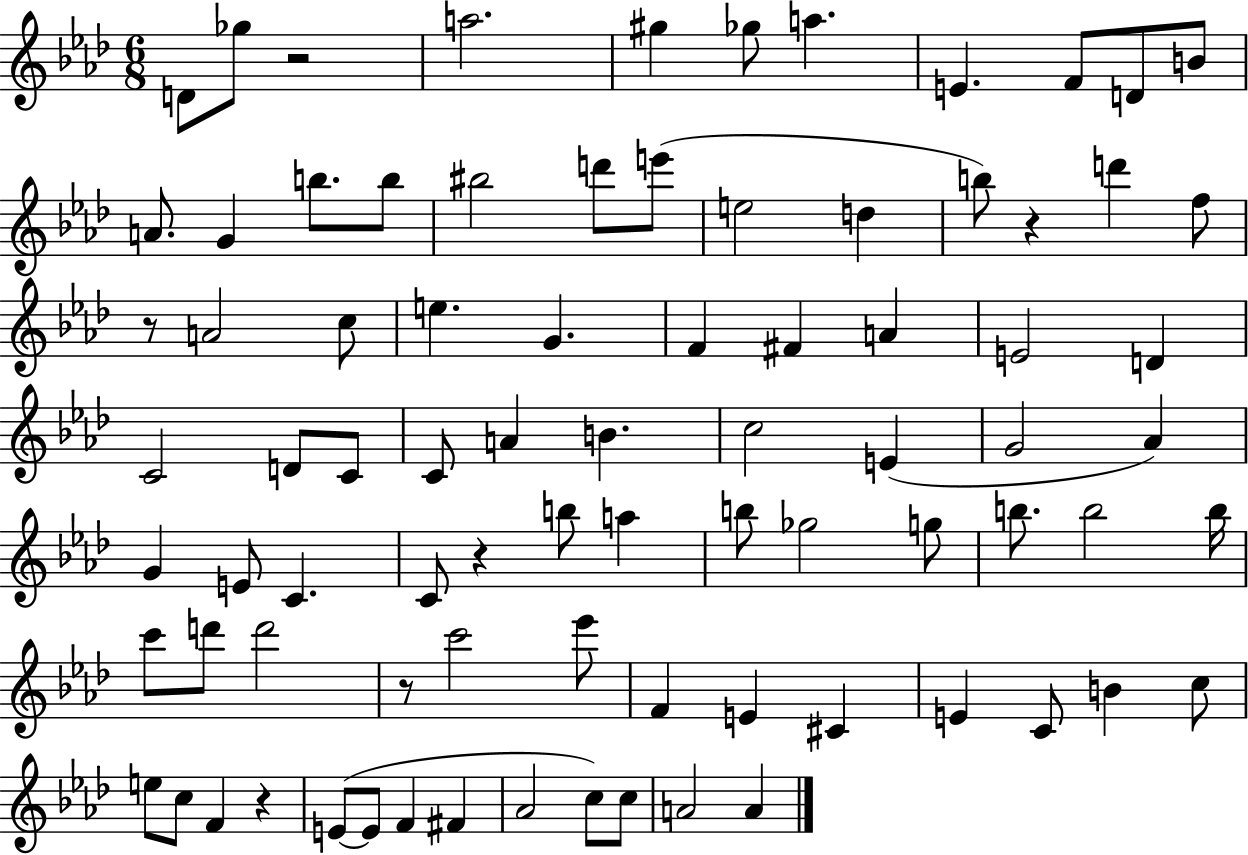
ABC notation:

X:1
T:
M:6/8
L:1/8
K:Ab
=D _g z4 | =a6 | ^g2 _g =a3 | =E3 F =D =B |
=A3/2 G2 =b3/2 =b | ^b4 =d' (=e' | =e4 =d2 | =b) z2 =d'2 f |
z =A4 c | =e3 G3 | F2 ^F2 =A2 | =E4 =D2 |
C4 =D C | C =A2 =B3 | c4 (=E2 | G4 A2) |
G2 =E C3 | C z2 =b =a2 | =b _g4 =g | =b3/2 =b4 =b/2 |
c' =d' =d'4 | z c'4 e' | F2 =E2 ^C2 | =E2 C =B2 c |
=e c F2 z2 | (=E- =E F2 ^F2 | A4 c) c | =A4 =A2 |]